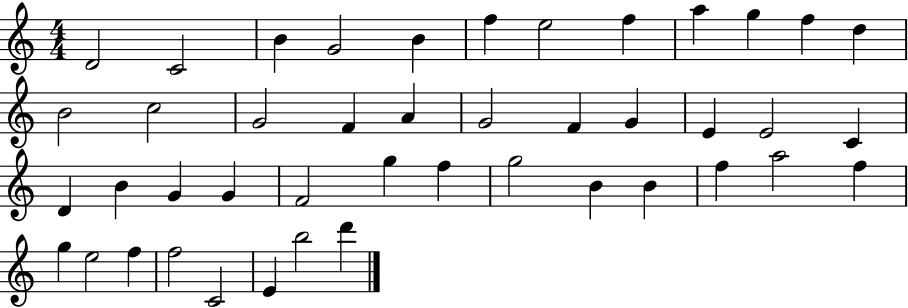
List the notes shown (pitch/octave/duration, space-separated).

D4/h C4/h B4/q G4/h B4/q F5/q E5/h F5/q A5/q G5/q F5/q D5/q B4/h C5/h G4/h F4/q A4/q G4/h F4/q G4/q E4/q E4/h C4/q D4/q B4/q G4/q G4/q F4/h G5/q F5/q G5/h B4/q B4/q F5/q A5/h F5/q G5/q E5/h F5/q F5/h C4/h E4/q B5/h D6/q